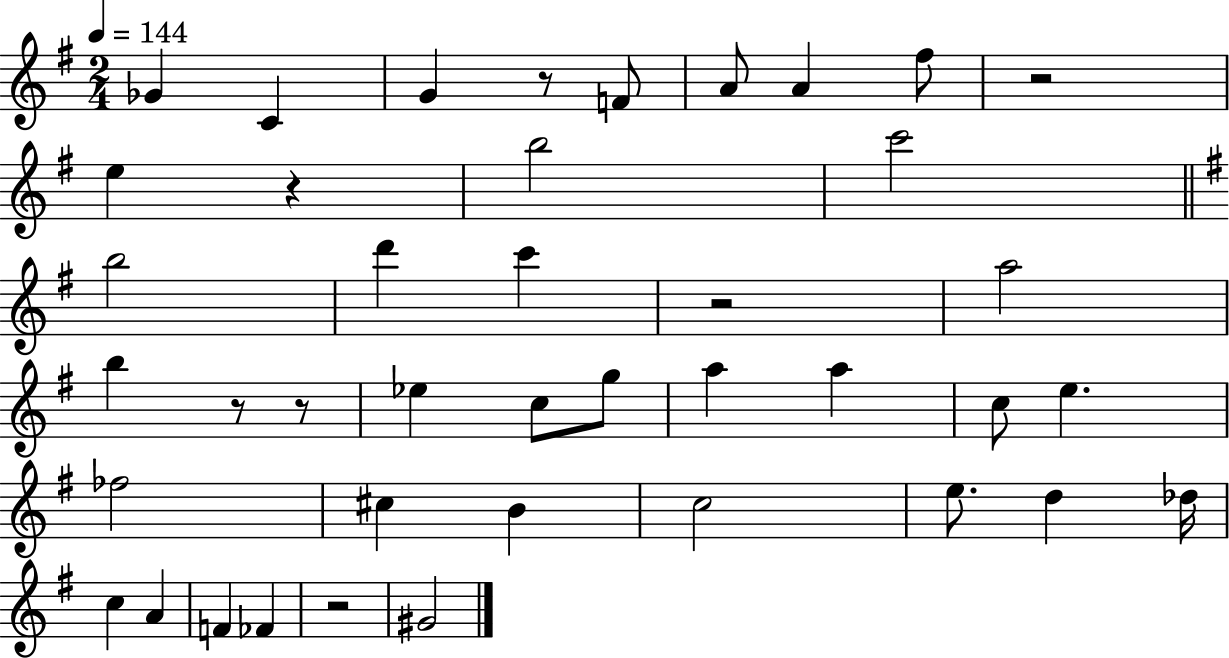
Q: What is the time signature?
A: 2/4